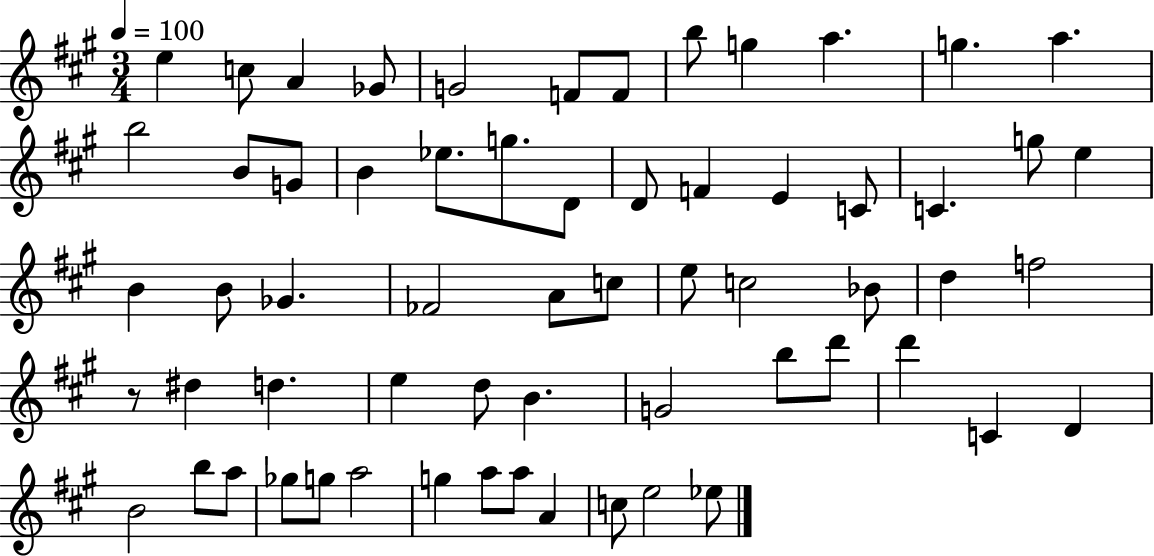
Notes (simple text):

E5/q C5/e A4/q Gb4/e G4/h F4/e F4/e B5/e G5/q A5/q. G5/q. A5/q. B5/h B4/e G4/e B4/q Eb5/e. G5/e. D4/e D4/e F4/q E4/q C4/e C4/q. G5/e E5/q B4/q B4/e Gb4/q. Fb4/h A4/e C5/e E5/e C5/h Bb4/e D5/q F5/h R/e D#5/q D5/q. E5/q D5/e B4/q. G4/h B5/e D6/e D6/q C4/q D4/q B4/h B5/e A5/e Gb5/e G5/e A5/h G5/q A5/e A5/e A4/q C5/e E5/h Eb5/e